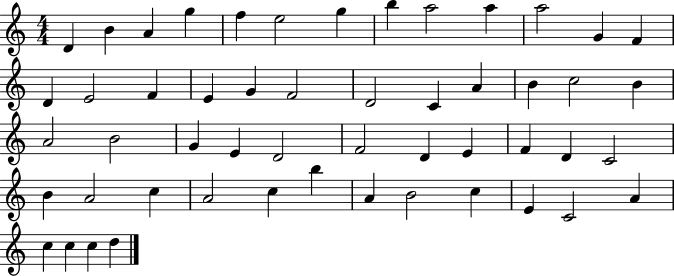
D4/q B4/q A4/q G5/q F5/q E5/h G5/q B5/q A5/h A5/q A5/h G4/q F4/q D4/q E4/h F4/q E4/q G4/q F4/h D4/h C4/q A4/q B4/q C5/h B4/q A4/h B4/h G4/q E4/q D4/h F4/h D4/q E4/q F4/q D4/q C4/h B4/q A4/h C5/q A4/h C5/q B5/q A4/q B4/h C5/q E4/q C4/h A4/q C5/q C5/q C5/q D5/q